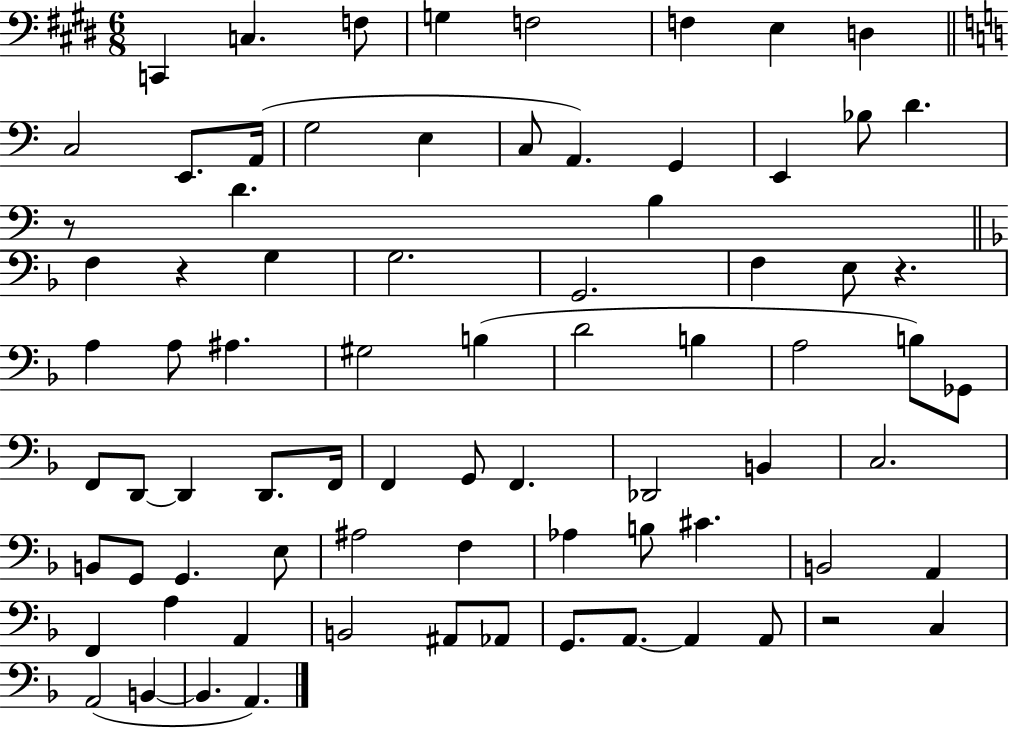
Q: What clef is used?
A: bass